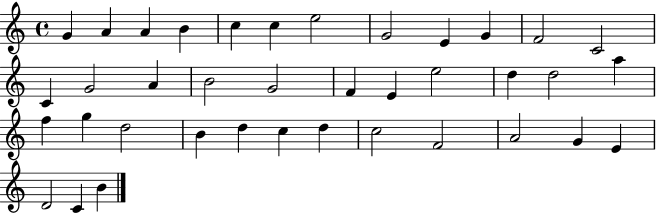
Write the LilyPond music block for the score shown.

{
  \clef treble
  \time 4/4
  \defaultTimeSignature
  \key c \major
  g'4 a'4 a'4 b'4 | c''4 c''4 e''2 | g'2 e'4 g'4 | f'2 c'2 | \break c'4 g'2 a'4 | b'2 g'2 | f'4 e'4 e''2 | d''4 d''2 a''4 | \break f''4 g''4 d''2 | b'4 d''4 c''4 d''4 | c''2 f'2 | a'2 g'4 e'4 | \break d'2 c'4 b'4 | \bar "|."
}